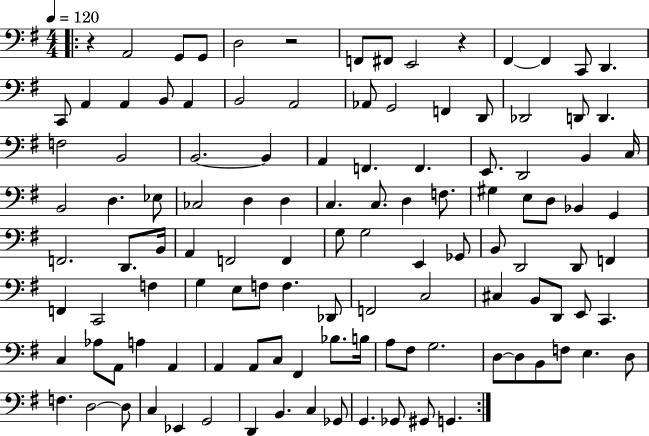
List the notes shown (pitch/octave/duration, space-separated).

R/q A2/h G2/e G2/e D3/h R/h F2/e F#2/e E2/h R/q F#2/q F#2/q C2/e D2/q. C2/e A2/q A2/q B2/e A2/q B2/h A2/h Ab2/e G2/h F2/q D2/e Db2/h D2/e D2/q. F3/h B2/h B2/h. B2/q A2/q F2/q. F2/q. E2/e. D2/h B2/q C3/s B2/h D3/q. Eb3/e Cb3/h D3/q D3/q C3/q. C3/e. D3/q F3/e. G#3/q E3/e D3/e Bb2/q G2/q F2/h. D2/e. B2/s A2/q F2/h F2/q G3/e G3/h E2/q Gb2/e B2/e D2/h D2/e F2/q F2/q C2/h F3/q G3/q E3/e F3/e F3/q. Db2/e F2/h C3/h C#3/q B2/e D2/e E2/e C2/q. C3/q Ab3/e A2/e A3/q A2/q A2/q A2/e C3/e F#2/q Bb3/e. B3/s A3/e F#3/e G3/h. D3/e D3/e B2/e F3/e E3/q. D3/e F3/q. D3/h D3/e C3/q Eb2/q G2/h D2/q B2/q. C3/q Gb2/e G2/q. Gb2/e G#2/e G2/q.